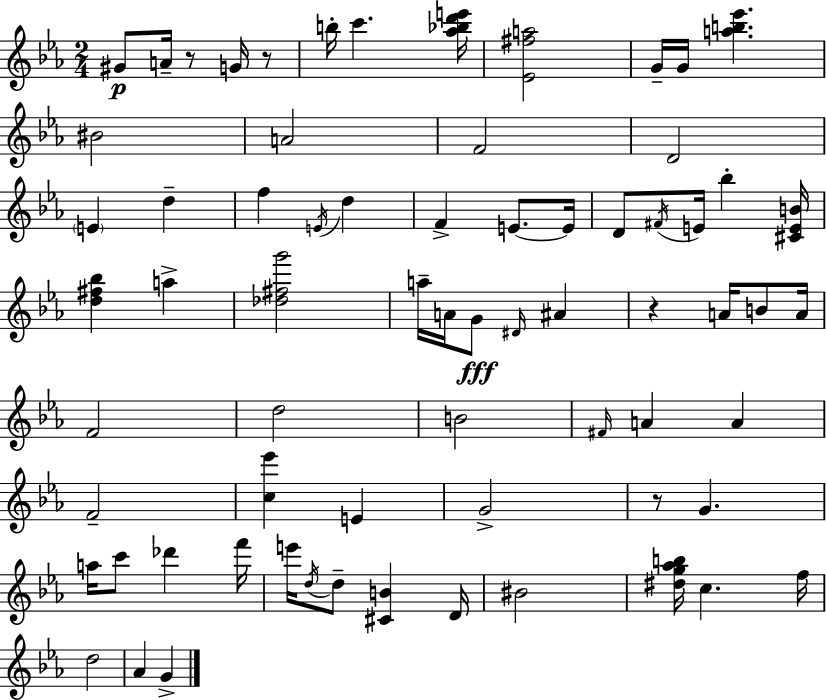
{
  \clef treble
  \numericTimeSignature
  \time 2/4
  \key c \minor
  gis'8\p a'16-- r8 g'16 r8 | b''16-. c'''4. <aes'' bes'' d''' e'''>16 | <ees' fis'' a''>2 | g'16-- g'16 <a'' b'' ees'''>4. | \break bis'2 | a'2 | f'2 | d'2 | \break \parenthesize e'4 d''4-- | f''4 \acciaccatura { e'16 } d''4 | f'4-> e'8.~ e'16 | d'8 \acciaccatura { fis'16 } e'16 bes''4-. <cis' e' b'>16 | \break <d'' fis'' bes''>4 a''4-> | <des'' fis'' g'''>2 | a''16-- a'16 g'8\fff \grace { dis'16 } ais'4 | r4 a'16 b'8 a'16 | \break f'2 | d''2 | b'2 | \grace { fis'16 } a'4 a'4 | \break f'2-- | <c'' ees'''>4 e'4 | g'2-> | r8 g'4. | \break a''16 c'''8 des'''4 f'''16 | e'''16 \acciaccatura { d''16 } d''8-- <cis' b'>4 d'16 | bis'2 | <dis'' g'' aes'' b''>16 c''4. f''16 | \break d''2 | aes'4 g'4-> | \bar "|."
}